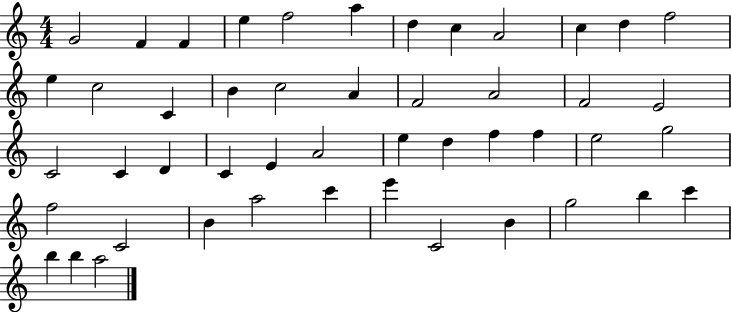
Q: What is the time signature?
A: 4/4